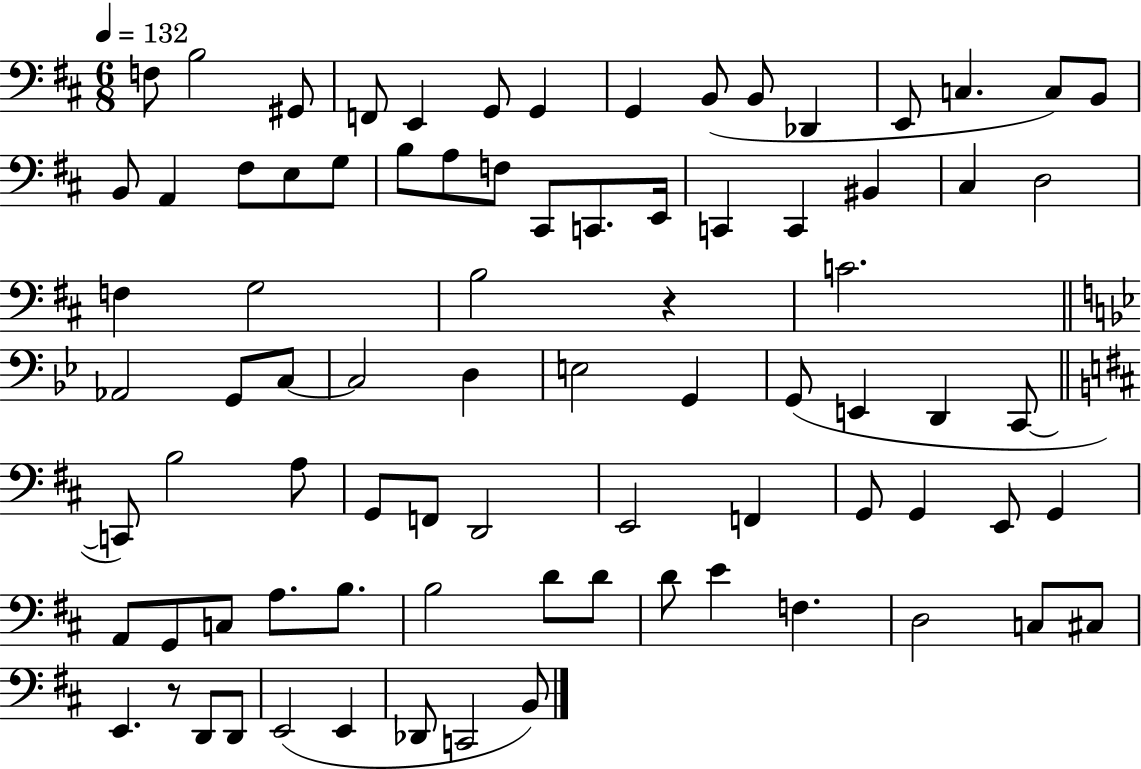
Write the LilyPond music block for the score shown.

{
  \clef bass
  \numericTimeSignature
  \time 6/8
  \key d \major
  \tempo 4 = 132
  f8 b2 gis,8 | f,8 e,4 g,8 g,4 | g,4 b,8( b,8 des,4 | e,8 c4. c8) b,8 | \break b,8 a,4 fis8 e8 g8 | b8 a8 f8 cis,8 c,8. e,16 | c,4 c,4 bis,4 | cis4 d2 | \break f4 g2 | b2 r4 | c'2. | \bar "||" \break \key bes \major aes,2 g,8 c8~ | c2 d4 | e2 g,4 | g,8( e,4 d,4 c,8~ | \break \bar "||" \break \key d \major c,8) b2 a8 | g,8 f,8 d,2 | e,2 f,4 | g,8 g,4 e,8 g,4 | \break a,8 g,8 c8 a8. b8. | b2 d'8 d'8 | d'8 e'4 f4. | d2 c8 cis8 | \break e,4. r8 d,8 d,8 | e,2( e,4 | des,8 c,2 b,8) | \bar "|."
}